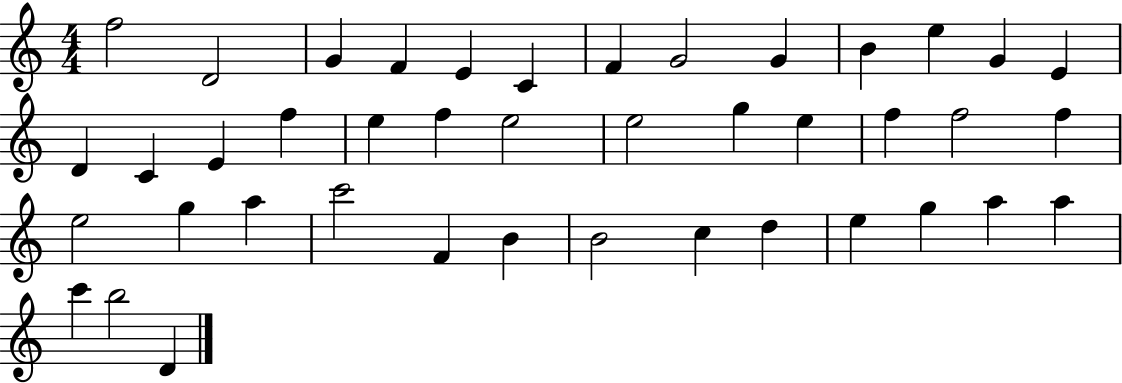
{
  \clef treble
  \numericTimeSignature
  \time 4/4
  \key c \major
  f''2 d'2 | g'4 f'4 e'4 c'4 | f'4 g'2 g'4 | b'4 e''4 g'4 e'4 | \break d'4 c'4 e'4 f''4 | e''4 f''4 e''2 | e''2 g''4 e''4 | f''4 f''2 f''4 | \break e''2 g''4 a''4 | c'''2 f'4 b'4 | b'2 c''4 d''4 | e''4 g''4 a''4 a''4 | \break c'''4 b''2 d'4 | \bar "|."
}